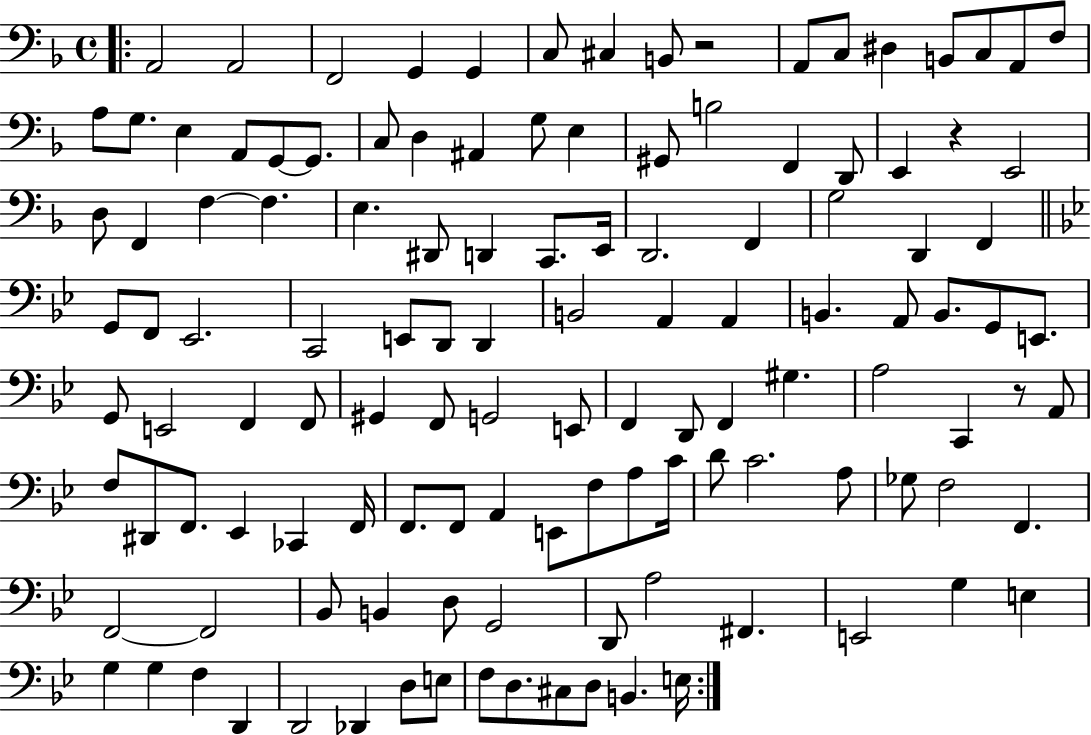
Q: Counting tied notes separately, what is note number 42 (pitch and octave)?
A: D2